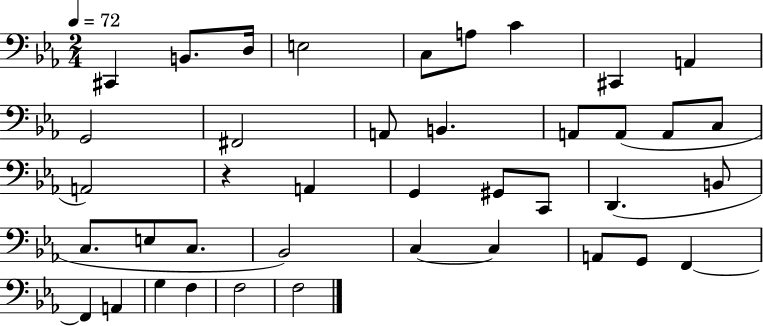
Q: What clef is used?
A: bass